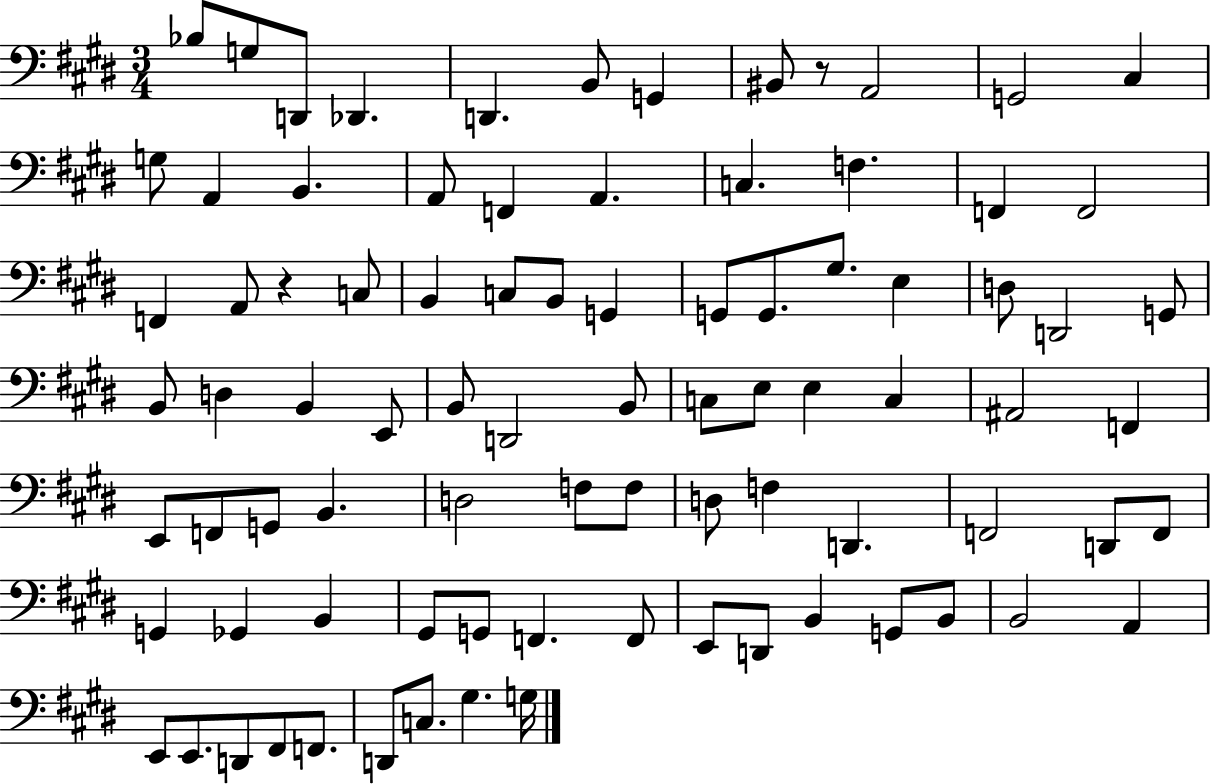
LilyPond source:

{
  \clef bass
  \numericTimeSignature
  \time 3/4
  \key e \major
  bes8 g8 d,8 des,4. | d,4. b,8 g,4 | bis,8 r8 a,2 | g,2 cis4 | \break g8 a,4 b,4. | a,8 f,4 a,4. | c4. f4. | f,4 f,2 | \break f,4 a,8 r4 c8 | b,4 c8 b,8 g,4 | g,8 g,8. gis8. e4 | d8 d,2 g,8 | \break b,8 d4 b,4 e,8 | b,8 d,2 b,8 | c8 e8 e4 c4 | ais,2 f,4 | \break e,8 f,8 g,8 b,4. | d2 f8 f8 | d8 f4 d,4. | f,2 d,8 f,8 | \break g,4 ges,4 b,4 | gis,8 g,8 f,4. f,8 | e,8 d,8 b,4 g,8 b,8 | b,2 a,4 | \break e,8 e,8. d,8 fis,8 f,8. | d,8 c8. gis4. g16 | \bar "|."
}